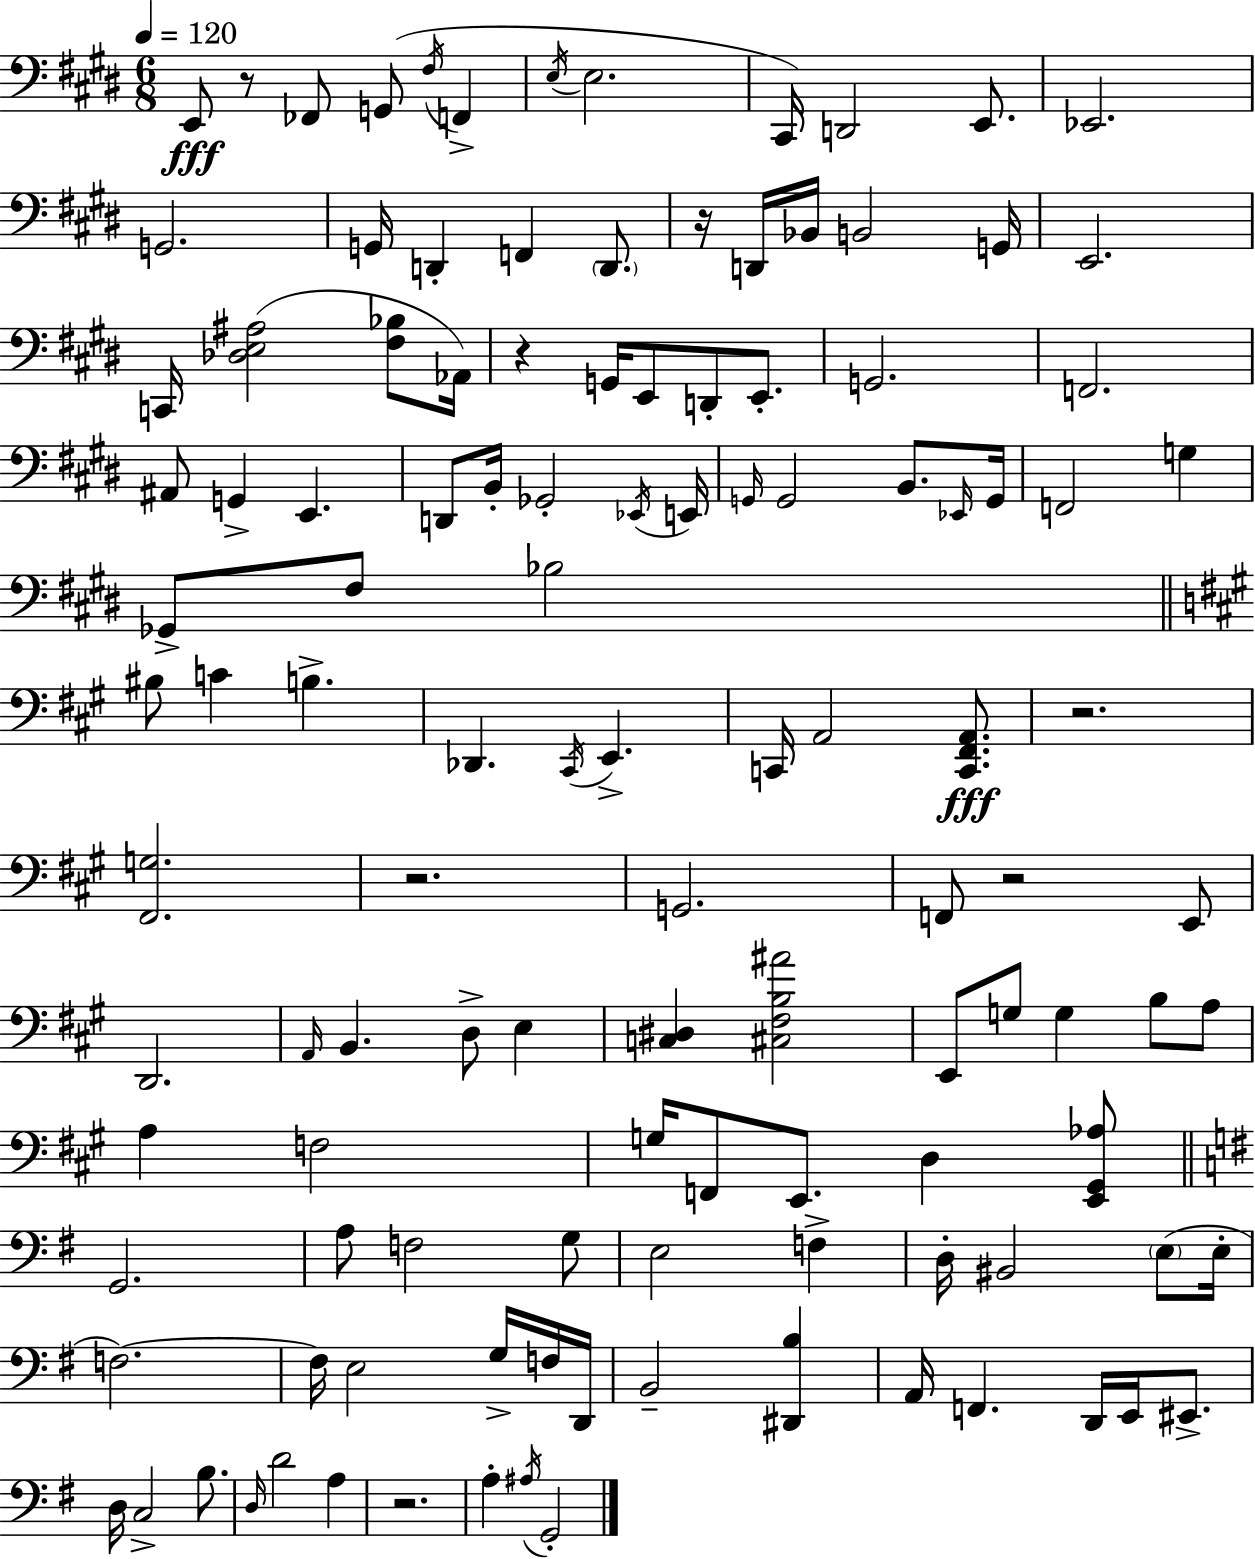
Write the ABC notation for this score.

X:1
T:
M:6/8
L:1/8
Q:1/4=120
K:E clef=bass
!fff!E,, z _F,, (=G,, {/^F,/2} !accent!=F,,2 | {/E,/2} E,6 | C,,/2) =D,,4 E,,3/2 | _E,,6 |
=G,,6 | =G,,/2 .=D,,2 =F,,2 =D,,3/2 | z/2 =D,,/2 _B,,/2 =B,,4 =G,,/2 | E,,6 |
=C,,/2 ([_D,E,^A,]4 [F,_B,] _A,,/2) | z2 =G,,/2 E,, .=D,, .E,,3/2 | =G,,6 | =F,,6 |
^A,, !accent!=G,,2 E,,3 | =D,, .B,,/2 ._G,,4 {/_E,,/2} =E,,/2 | {=G,,/2} =G,,4 B,,3/2 {_E,,/2} =G,,/2 | =F,,4 =G,2 |
!accent!_G,, F, _B,4 ||
K:A clef=bass
^B, =C2 !accent!=B,3 | _D,,3 {/C,,/2} !accent!E,,3 | =C,,/2 A,,4 !fff![=C,,F,,A,,]3/2 | z6 |
[F,,=G,]6 | z6 | =G,,6 | =F,, z4 E,, |
D,,6 | {A,,/2} B,,3 !accent!D, E,2 | [=C,^D,]2 [^C,F,B,^A]4 | E,, =G, =G,2 B, A, |
A,2 =F,4 | =G,/2 =F,, E,,3/2 D,2 [E,,^G,,_A,] ||
K:Em clef=bass
G,,6 | A, =F,4 G, | E,4 !accent!=F,2 | .D,/2 ^B,,4 (E, .E,/2 |
=F,6-) | =F,/2 E,4 !accent!G,/2 =F,/2 D,,/2 | !tenuto!B,,4 [^D,,B,]2 | A,,/2 =F,,3 D,,/2 E,,/2 !accent!^E,,3/2 |
D,/2 !accent!C,4 B,3/2 | {D,/2} D4 A,2 | z6 | .A,2 {/^A,/2} .G,,4 |]